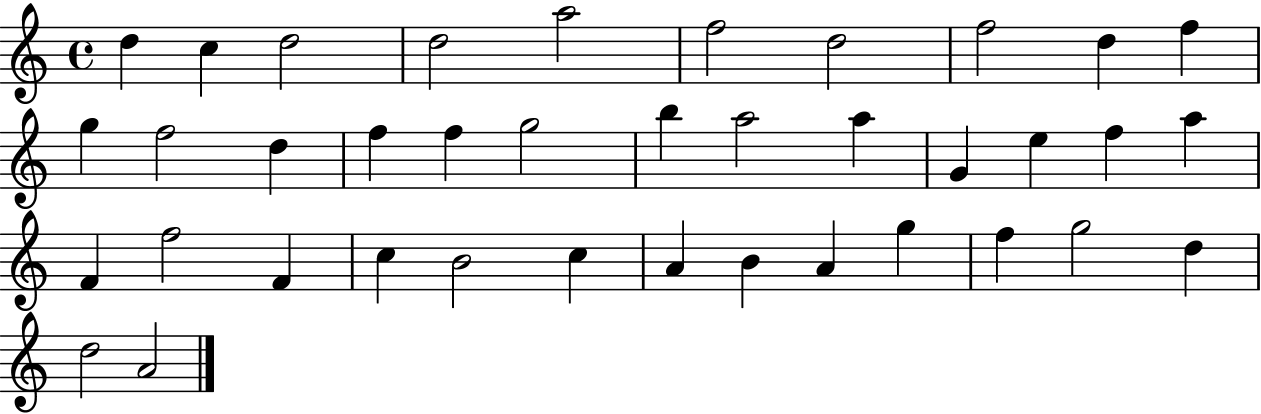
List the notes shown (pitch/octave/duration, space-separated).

D5/q C5/q D5/h D5/h A5/h F5/h D5/h F5/h D5/q F5/q G5/q F5/h D5/q F5/q F5/q G5/h B5/q A5/h A5/q G4/q E5/q F5/q A5/q F4/q F5/h F4/q C5/q B4/h C5/q A4/q B4/q A4/q G5/q F5/q G5/h D5/q D5/h A4/h